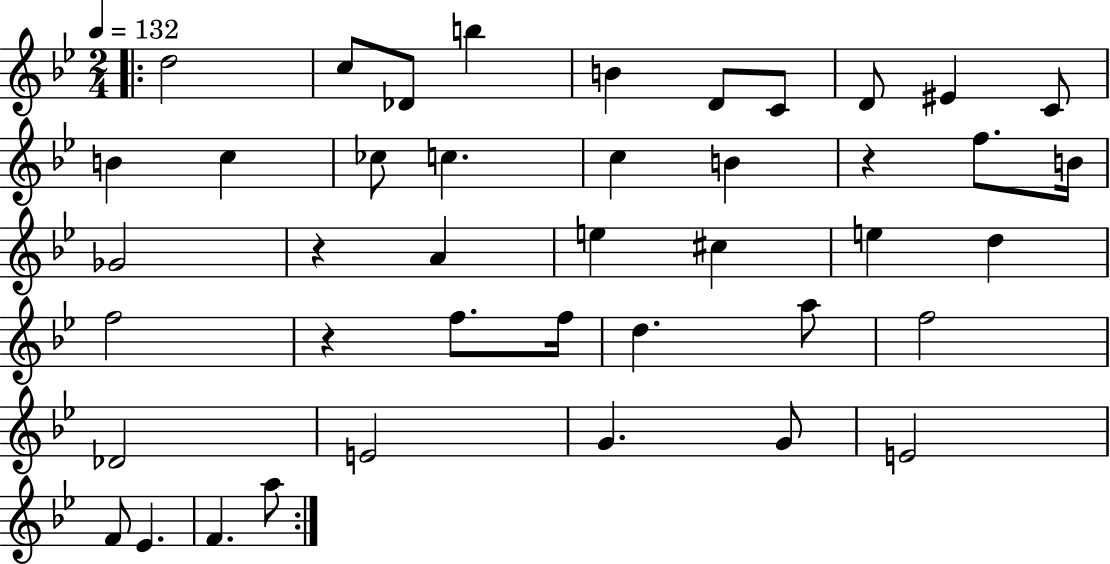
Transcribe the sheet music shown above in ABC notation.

X:1
T:
M:2/4
L:1/8
Q:1/4=132
K:Bb
|: d4 | c _D =b2 | =B2 D C | D ^E2 C |
=B2 c2 | _c =c3 | c2 =B2 | z2 f3/2 =B/2 |
_G4 | z2 A2 | =e2 ^c2 | =e2 d2 |
f4 | z2 f3/2 f/2 | d3 a | f4 |
_D4 | =E4 | G3 G | =E4 |
F E3 | F3 a :|